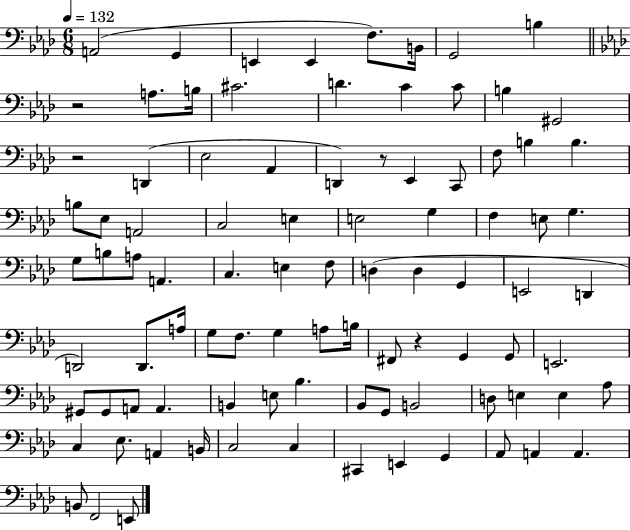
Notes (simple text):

A2/h G2/q E2/q E2/q F3/e. B2/s G2/h B3/q R/h A3/e. B3/s C#4/h. D4/q. C4/q C4/e B3/q G#2/h R/h D2/q Eb3/h Ab2/q D2/q R/e Eb2/q C2/e F3/e B3/q B3/q. B3/e Eb3/e A2/h C3/h E3/q E3/h G3/q F3/q E3/e G3/q. G3/e B3/e A3/e A2/q. C3/q. E3/q F3/e D3/q D3/q G2/q E2/h D2/q D2/h D2/e. A3/s G3/e F3/e. G3/q A3/e B3/s F#2/e R/q G2/q G2/e E2/h. G#2/e G#2/e A2/e A2/q. B2/q E3/e Bb3/q. Bb2/e G2/e B2/h D3/e E3/q E3/q Ab3/e C3/q Eb3/e. A2/q B2/s C3/h C3/q C#2/q E2/q G2/q Ab2/e A2/q A2/q. B2/e F2/h E2/e